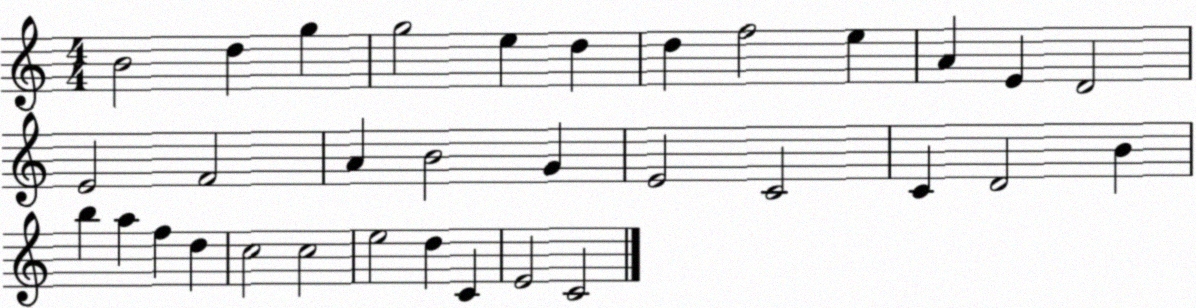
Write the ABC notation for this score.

X:1
T:
M:4/4
L:1/8
K:C
B4 d2 g2 | g4 e2 d2 | d2 f4 e2 | A2 E2 D4 |
E4 F4 | A2 B4 G2 | E4 C4 | C2 D4 B2 |
b2 a2 f2 d2 | c4 c4 | e4 d2 C2 | E4 C4 |]